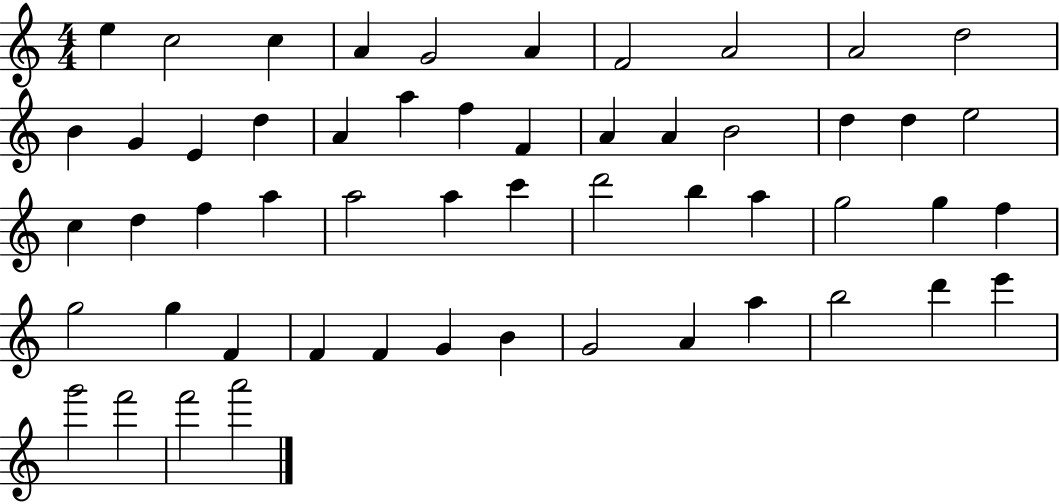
{
  \clef treble
  \numericTimeSignature
  \time 4/4
  \key c \major
  e''4 c''2 c''4 | a'4 g'2 a'4 | f'2 a'2 | a'2 d''2 | \break b'4 g'4 e'4 d''4 | a'4 a''4 f''4 f'4 | a'4 a'4 b'2 | d''4 d''4 e''2 | \break c''4 d''4 f''4 a''4 | a''2 a''4 c'''4 | d'''2 b''4 a''4 | g''2 g''4 f''4 | \break g''2 g''4 f'4 | f'4 f'4 g'4 b'4 | g'2 a'4 a''4 | b''2 d'''4 e'''4 | \break g'''2 f'''2 | f'''2 a'''2 | \bar "|."
}